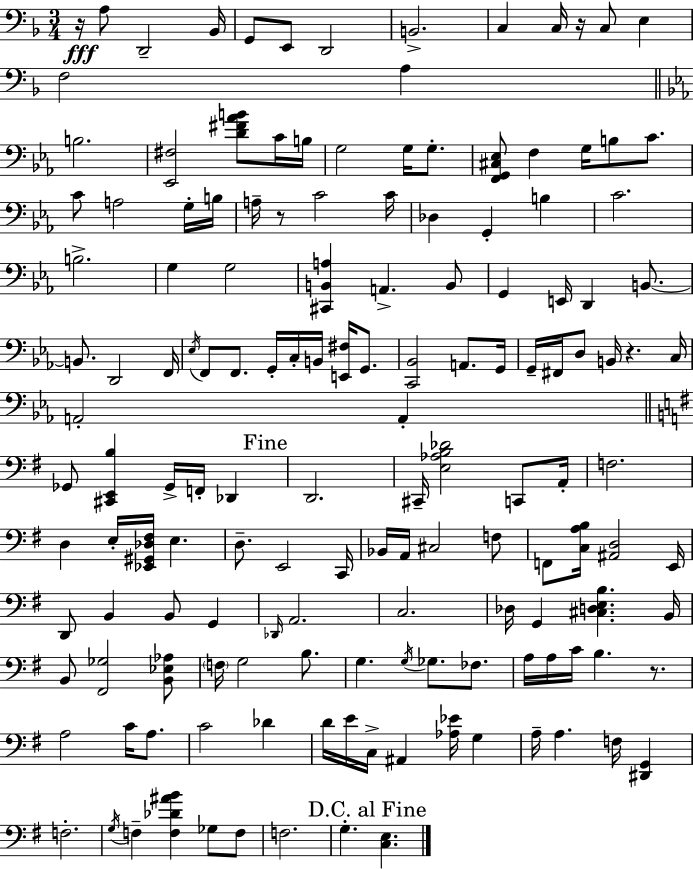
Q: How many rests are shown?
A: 5